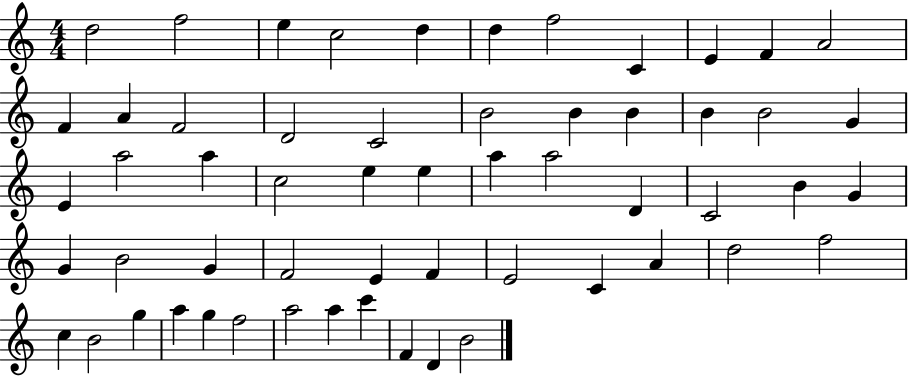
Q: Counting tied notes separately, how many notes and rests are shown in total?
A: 57